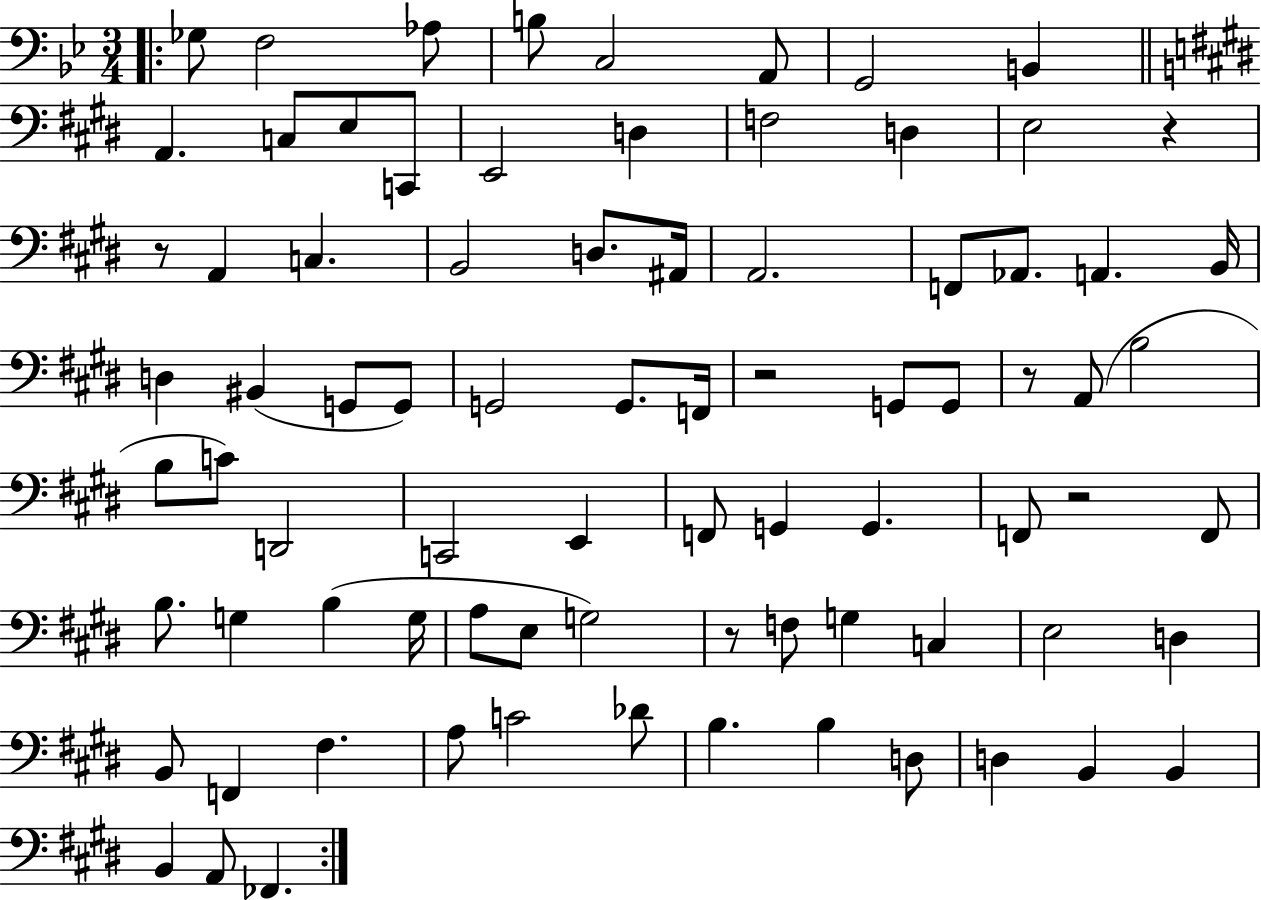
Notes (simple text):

Gb3/e F3/h Ab3/e B3/e C3/h A2/e G2/h B2/q A2/q. C3/e E3/e C2/e E2/h D3/q F3/h D3/q E3/h R/q R/e A2/q C3/q. B2/h D3/e. A#2/s A2/h. F2/e Ab2/e. A2/q. B2/s D3/q B#2/q G2/e G2/e G2/h G2/e. F2/s R/h G2/e G2/e R/e A2/e B3/h B3/e C4/e D2/h C2/h E2/q F2/e G2/q G2/q. F2/e R/h F2/e B3/e. G3/q B3/q G3/s A3/e E3/e G3/h R/e F3/e G3/q C3/q E3/h D3/q B2/e F2/q F#3/q. A3/e C4/h Db4/e B3/q. B3/q D3/e D3/q B2/q B2/q B2/q A2/e Fb2/q.